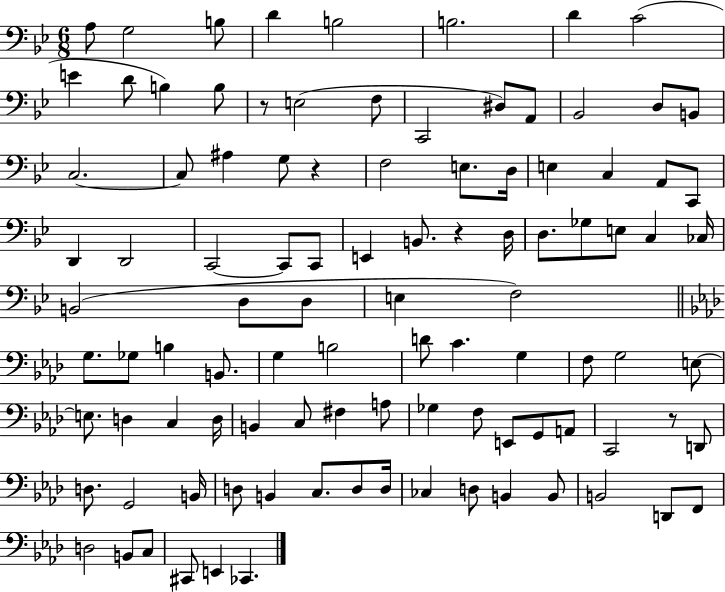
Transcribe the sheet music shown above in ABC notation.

X:1
T:
M:6/8
L:1/8
K:Bb clef=bass
A, G,4 =B, | D2 =B,4 | =B,6 | D2 (C4 |
=E2 D =B,2) =B, | z (=E,4 F, | C,,4 ^D,) A,, | B,,4 D, =B,, |
C,6- | C, ^A,2 G, z2 | F,4 =E,3/2 D,/2 | =E,2 C,2 A,, C,, |
D,,2 D,,4 | C,,4- C,, C,, | =E,,2 =B,,3/2 z2 D,/2 | D,3/2 _G, =E, C,2 _C,/2 |
(=B,,4 D, D, | =E,2 F,4) ||
K:Ab clef=bass
G,3/2 _G, =B,2 =B,,3/2 | G,2 =B,4 | =D C3 G,2 | F, G,4 =E,- |
=E,3/2 =D,2 C,2 =D,/2 | =B,,2 C, ^F,2 =A, | _G,2 F, =E,, =G,, =A,, | C,,4 z =D,, |
=D,3/2 G,,4 =B,,/2 | =D, =B,,2 C,3/2 =D, =D,/2 | _C,2 =D, =B,,2 =B,, | =B,,4 =D,, F,, |
=D,4 =B,, C, | ^C,, =E,,2 _C,,3 |]